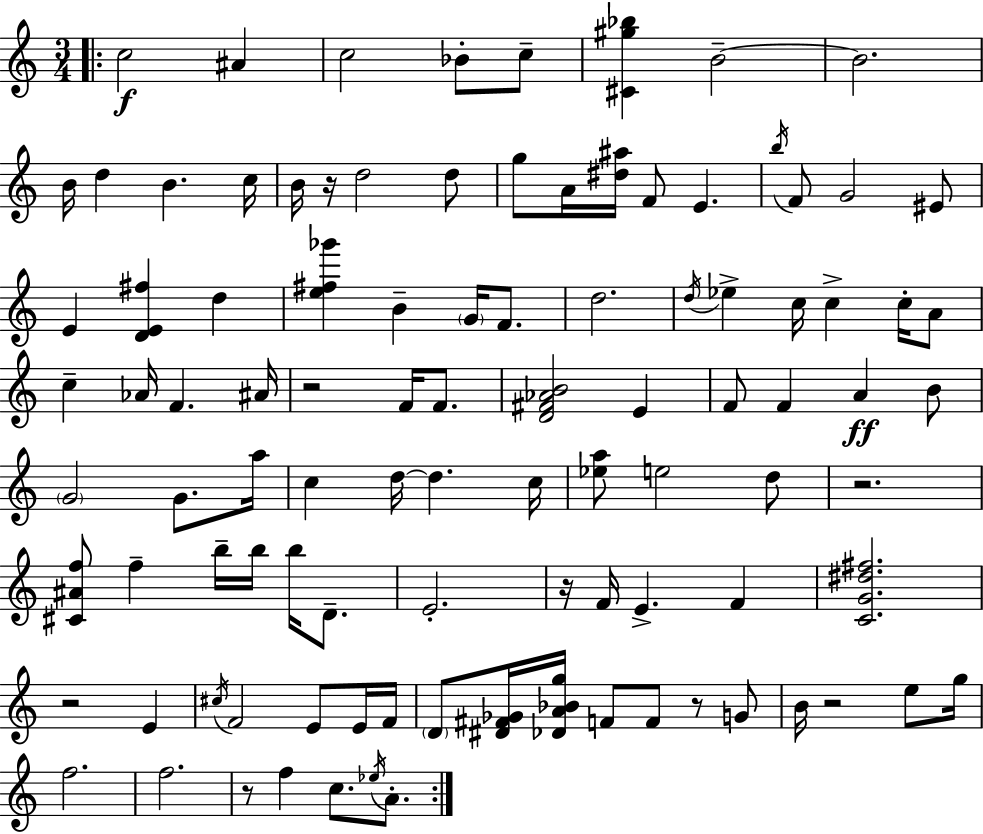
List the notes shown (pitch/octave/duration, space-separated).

C5/h A#4/q C5/h Bb4/e C5/e [C#4,G#5,Bb5]/q B4/h B4/h. B4/s D5/q B4/q. C5/s B4/s R/s D5/h D5/e G5/e A4/s [D#5,A#5]/s F4/e E4/q. {B5/s} F4/e G4/h E#4/e E4/q [D4,E4,F#5]/q D5/q [E5,F#5,Gb6]/q B4/q G4/s F4/e. D5/h. {D5/s} Eb5/q C5/s C5/q C5/s A4/e C5/q Ab4/s F4/q. A#4/s R/h F4/s F4/e. [D4,F#4,Ab4,B4]/h E4/q F4/e F4/q A4/q B4/e G4/h G4/e. A5/s C5/q D5/s D5/q. C5/s [Eb5,A5]/e E5/h D5/e R/h. [C#4,A#4,F5]/e F5/q B5/s B5/s B5/s D4/e. E4/h. R/s F4/s E4/q. F4/q [C4,G4,D#5,F#5]/h. R/h E4/q {C#5/s} F4/h E4/e E4/s F4/s D4/e [D#4,F#4,Gb4]/s [Db4,A4,Bb4,G5]/s F4/e F4/e R/e G4/e B4/s R/h E5/e G5/s F5/h. F5/h. R/e F5/q C5/e. {Eb5/s} A4/e.